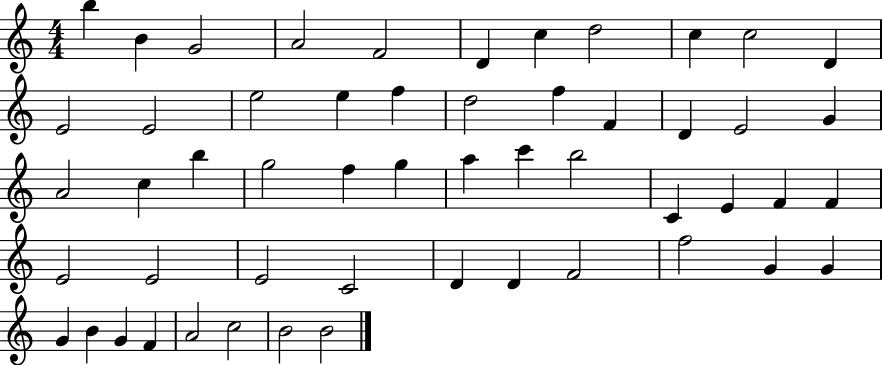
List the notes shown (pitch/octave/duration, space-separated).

B5/q B4/q G4/h A4/h F4/h D4/q C5/q D5/h C5/q C5/h D4/q E4/h E4/h E5/h E5/q F5/q D5/h F5/q F4/q D4/q E4/h G4/q A4/h C5/q B5/q G5/h F5/q G5/q A5/q C6/q B5/h C4/q E4/q F4/q F4/q E4/h E4/h E4/h C4/h D4/q D4/q F4/h F5/h G4/q G4/q G4/q B4/q G4/q F4/q A4/h C5/h B4/h B4/h